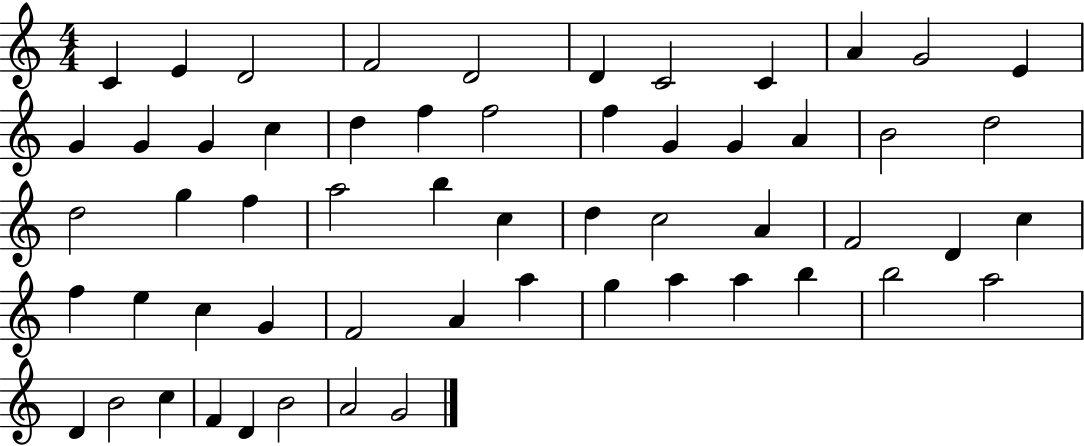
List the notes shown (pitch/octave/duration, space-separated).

C4/q E4/q D4/h F4/h D4/h D4/q C4/h C4/q A4/q G4/h E4/q G4/q G4/q G4/q C5/q D5/q F5/q F5/h F5/q G4/q G4/q A4/q B4/h D5/h D5/h G5/q F5/q A5/h B5/q C5/q D5/q C5/h A4/q F4/h D4/q C5/q F5/q E5/q C5/q G4/q F4/h A4/q A5/q G5/q A5/q A5/q B5/q B5/h A5/h D4/q B4/h C5/q F4/q D4/q B4/h A4/h G4/h